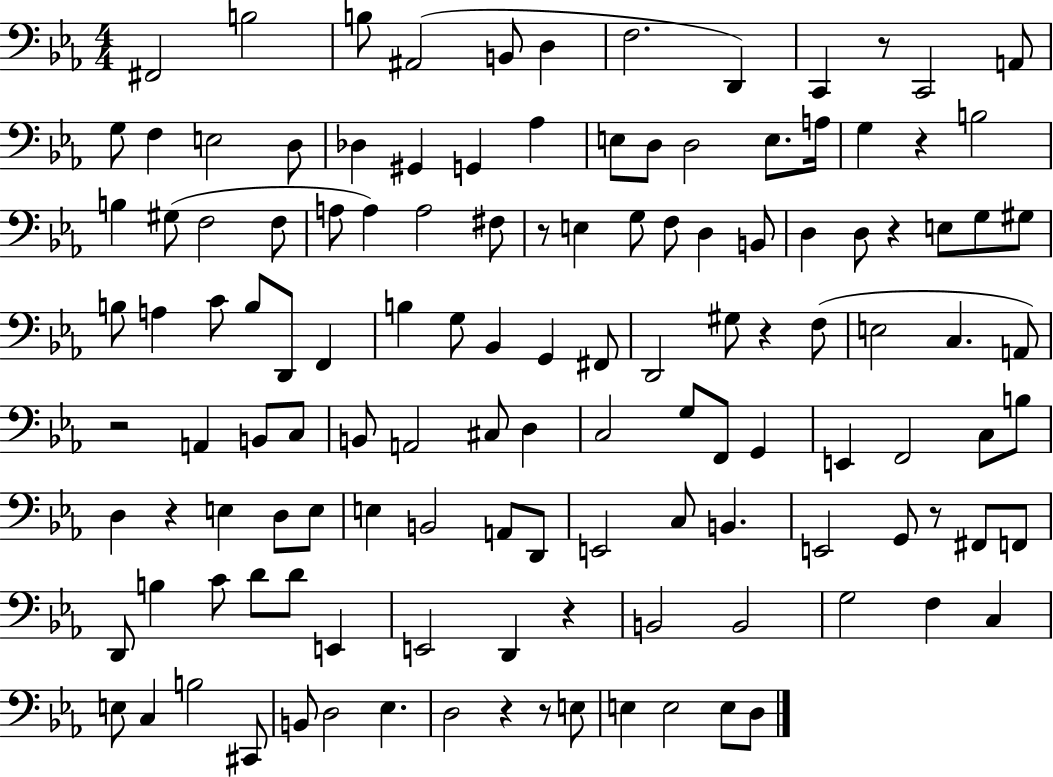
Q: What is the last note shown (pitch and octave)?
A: D3